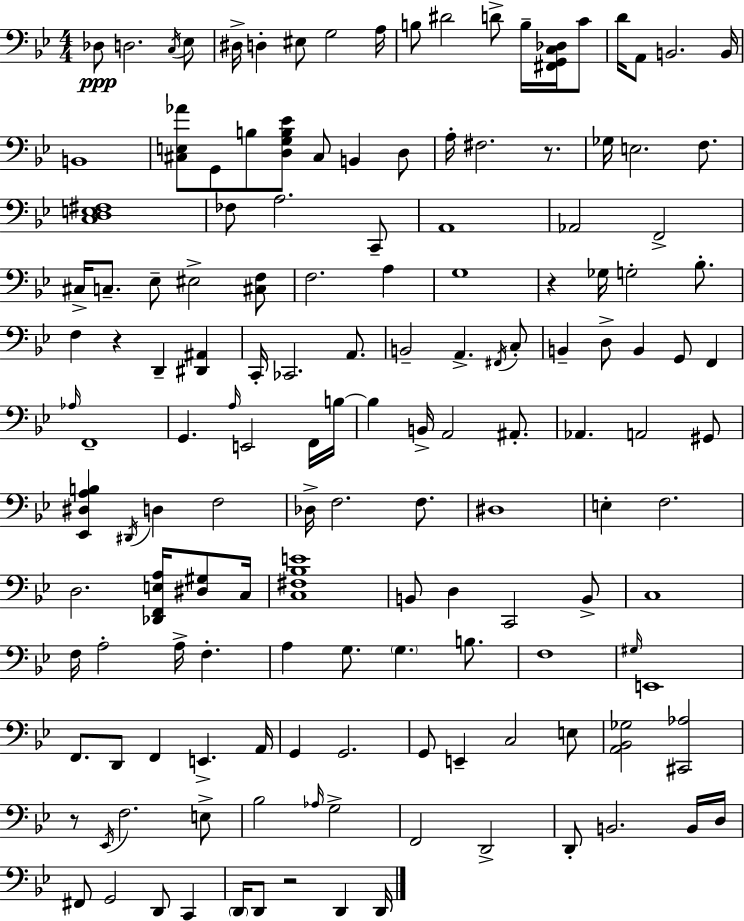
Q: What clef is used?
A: bass